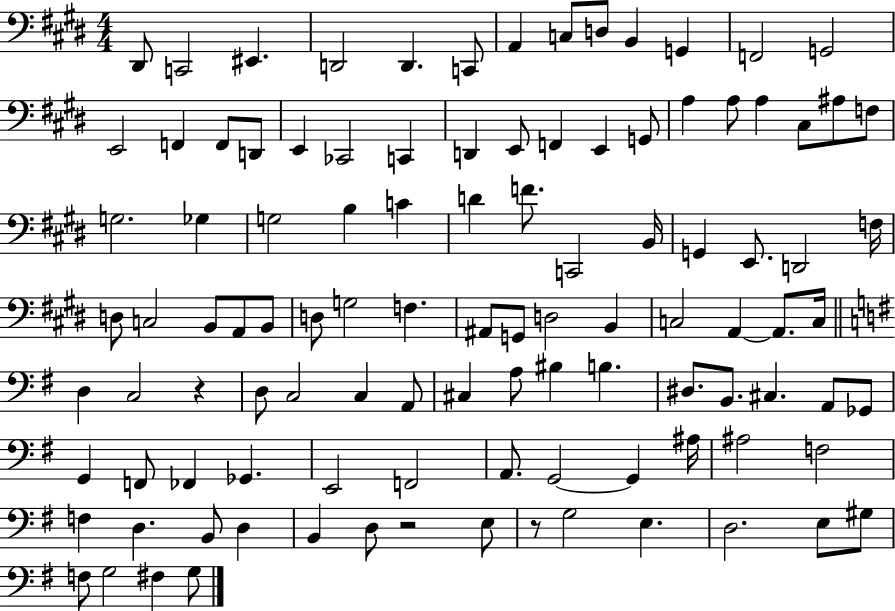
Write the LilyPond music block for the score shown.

{
  \clef bass
  \numericTimeSignature
  \time 4/4
  \key e \major
  dis,8 c,2 eis,4. | d,2 d,4. c,8 | a,4 c8 d8 b,4 g,4 | f,2 g,2 | \break e,2 f,4 f,8 d,8 | e,4 ces,2 c,4 | d,4 e,8 f,4 e,4 g,8 | a4 a8 a4 cis8 ais8 f8 | \break g2. ges4 | g2 b4 c'4 | d'4 f'8. c,2 b,16 | g,4 e,8. d,2 f16 | \break d8 c2 b,8 a,8 b,8 | d8 g2 f4. | ais,8 g,8 d2 b,4 | c2 a,4~ a,8. c16 | \break \bar "||" \break \key e \minor d4 c2 r4 | d8 c2 c4 a,8 | cis4 a8 bis4 b4. | dis8. b,8. cis4. a,8 ges,8 | \break g,4 f,8 fes,4 ges,4. | e,2 f,2 | a,8. g,2~ g,4 ais16 | ais2 f2 | \break f4 d4. b,8 d4 | b,4 d8 r2 e8 | r8 g2 e4. | d2. e8 gis8 | \break f8 g2 fis4 g8 | \bar "|."
}